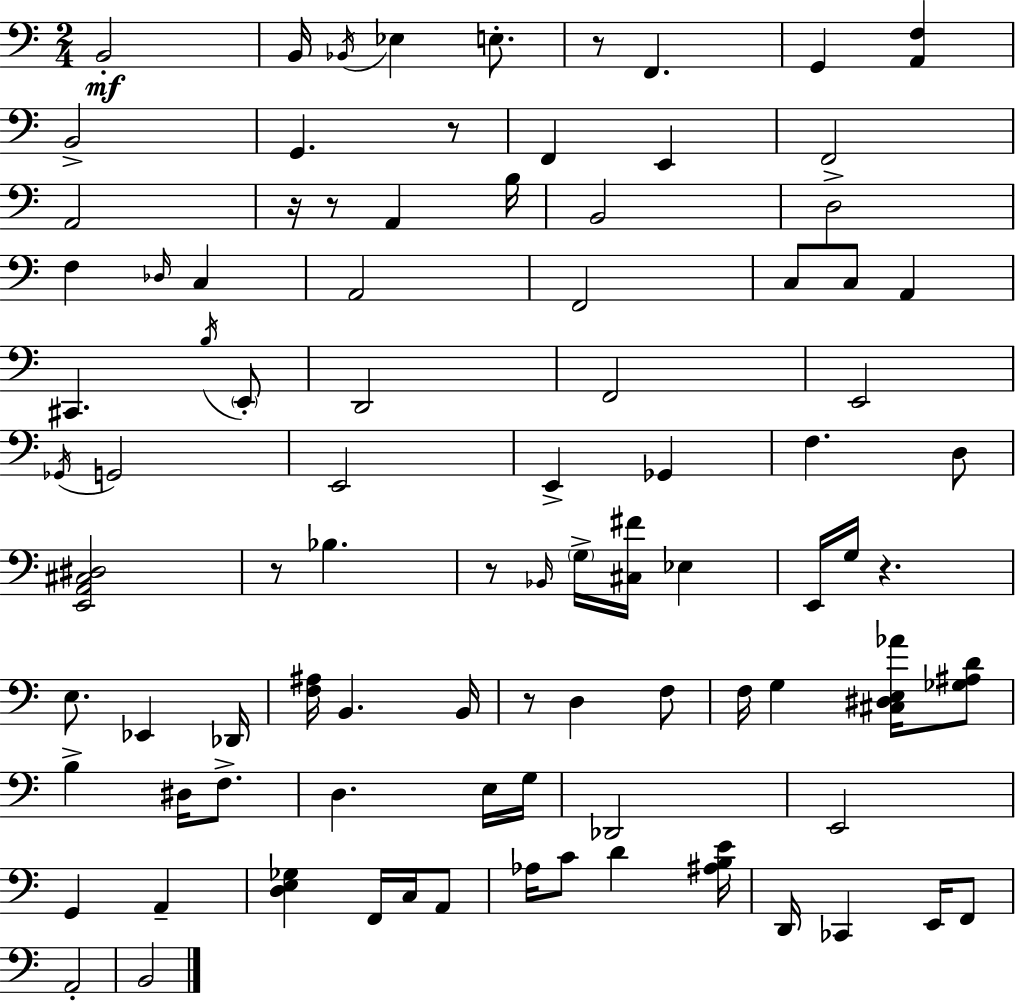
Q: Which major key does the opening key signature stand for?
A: C major